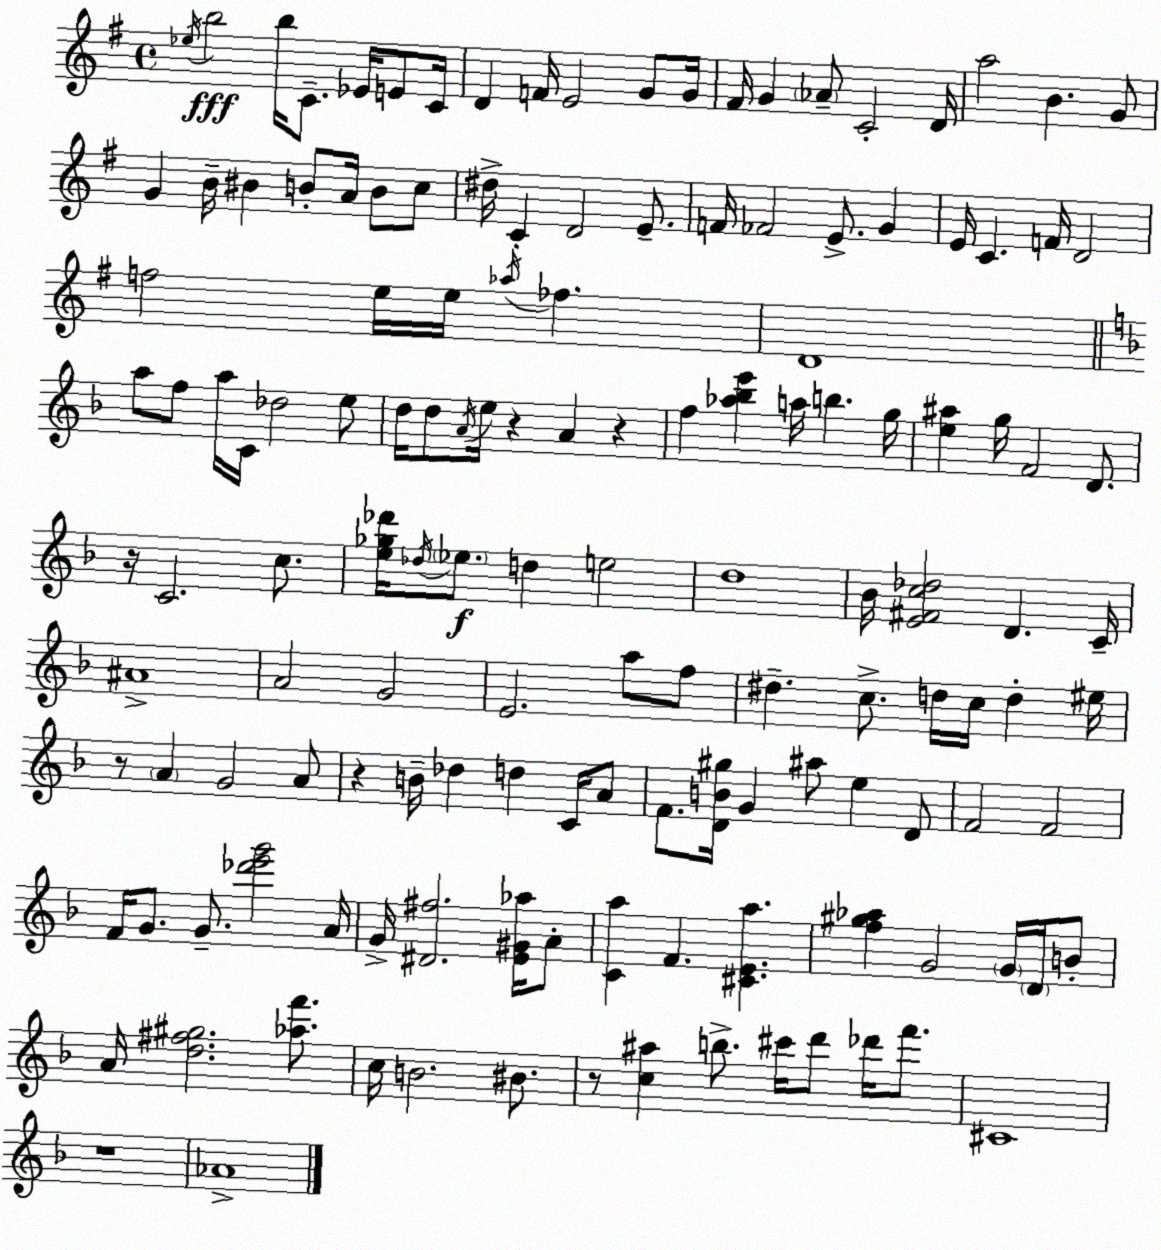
X:1
T:
M:C
L:1/8
K:Em
{/_e/2} !fff!b4 b/2 !tenuto!C3/2 _E/2 =E C/2 | D2 =F/2 E4 G G/2 | F/2 G2 !tenuto!_A .C4 D/2 | a4 B3 G |
G2 !tenuto!B/2 ^B2 .=B A/2 =B c | !accent!^d/2 .C2 =D4 !tenuto!E3/2 | =F/2 _F4 !accent!E3/2 G2 | E/2 C3 =F/2 D4 |
=f4 e/2 e/2 {/_a/2} _f3 | D8 ||
K:F
a f a/2 C/2 _d4 e | d/2 d {/A/2} e/2 z2 A2 z2 | f2 [_abe']2 =a/2 =b3 g/2 | [e^a]2 g/2 F4 D3/2 |
z/2 C6 c3/2 | [e_g_d']/2 {/_d/2} !f!_e3/2 =d2 =e4 | d8 | B/2 [E^Fc_d]4 =D3 !tenuto!C/2 |
!accent!^A8 | A4 G4 | E6 a f | !tenuto!^d3 !accent!c3/2 =d/2 c/2 .=d2 ^e/2 |
z A2 G4 A | z2 !tenuto!=B/2 _d2 =d2 C/2 A | F3/2 [D=B^g]/2 =G2 ^a e2 D | F4 F4 |
F/2 G3/2 !tenuto!G3/2 [_d'e'g']4 A/2 | !accent!G/2 [^D^f]6 [E^G_a]/2 .=A | [Ca]2 F3 [^CEa]3 | [f^g_a]2 =G4 =G/2 D/2 .=B |
A/2 [d^f^g]6 [_a=f']3/2 | c/2 =B6 ^B3/2 | z [c^a]2 !accent!=b3/2 ^c'/2 d' _d'/2 f'3/2 | ^C8 |
z8 | !accent!_A8 |]